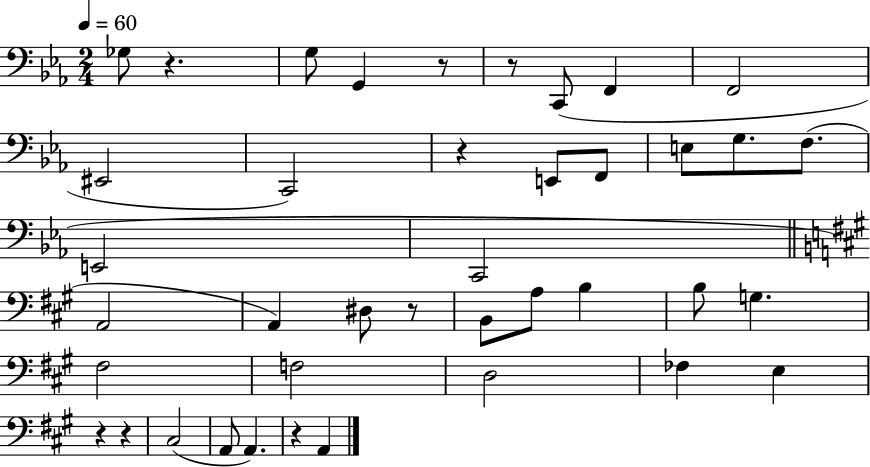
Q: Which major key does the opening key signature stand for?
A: Eb major